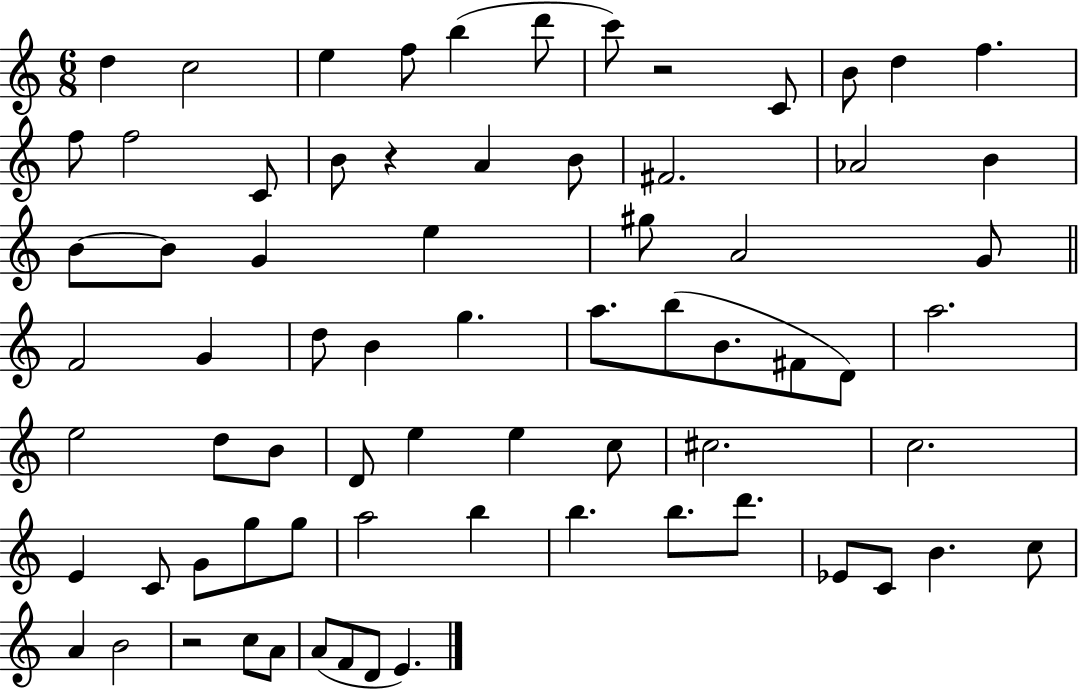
{
  \clef treble
  \numericTimeSignature
  \time 6/8
  \key c \major
  d''4 c''2 | e''4 f''8 b''4( d'''8 | c'''8) r2 c'8 | b'8 d''4 f''4. | \break f''8 f''2 c'8 | b'8 r4 a'4 b'8 | fis'2. | aes'2 b'4 | \break b'8~ b'8 g'4 e''4 | gis''8 a'2 g'8 | \bar "||" \break \key a \minor f'2 g'4 | d''8 b'4 g''4. | a''8. b''8( b'8. fis'8 d'8) | a''2. | \break e''2 d''8 b'8 | d'8 e''4 e''4 c''8 | cis''2. | c''2. | \break e'4 c'8 g'8 g''8 g''8 | a''2 b''4 | b''4. b''8. d'''8. | ees'8 c'8 b'4. c''8 | \break a'4 b'2 | r2 c''8 a'8 | a'8( f'8 d'8 e'4.) | \bar "|."
}